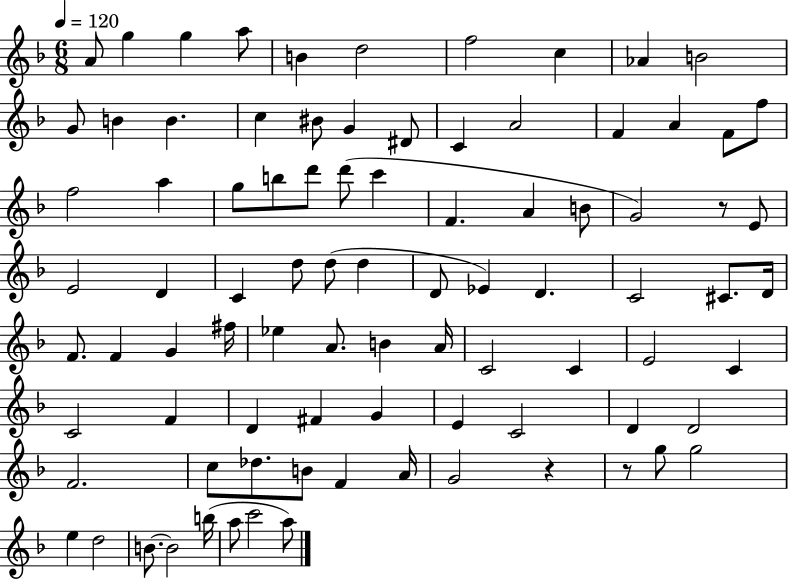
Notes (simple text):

A4/e G5/q G5/q A5/e B4/q D5/h F5/h C5/q Ab4/q B4/h G4/e B4/q B4/q. C5/q B#4/e G4/q D#4/e C4/q A4/h F4/q A4/q F4/e F5/e F5/h A5/q G5/e B5/e D6/e D6/e C6/q F4/q. A4/q B4/e G4/h R/e E4/e E4/h D4/q C4/q D5/e D5/e D5/q D4/e Eb4/q D4/q. C4/h C#4/e. D4/s F4/e. F4/q G4/q F#5/s Eb5/q A4/e. B4/q A4/s C4/h C4/q E4/h C4/q C4/h F4/q D4/q F#4/q G4/q E4/q C4/h D4/q D4/h F4/h. C5/e Db5/e. B4/e F4/q A4/s G4/h R/q R/e G5/e G5/h E5/q D5/h B4/e. B4/h B5/s A5/e C6/h A5/e